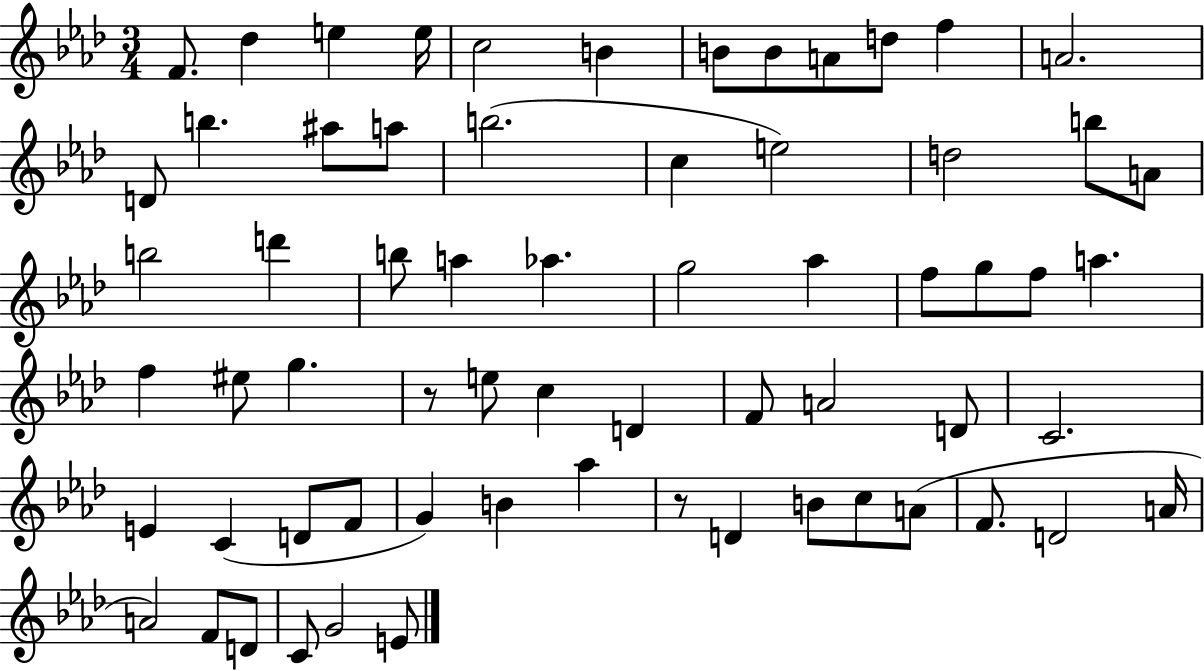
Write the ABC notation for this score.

X:1
T:
M:3/4
L:1/8
K:Ab
F3/2 d2 =e2 =e/2 | c4 =B2 | =B =B =A =d f2 | =A6 |
=D =b3 ^a =a | (=b6 | c2 =e4) | =d4 =b =A |
=b4 =d'2 | =b =a2 _a3 | g4 a2 | f g f =a3 |
f2 ^e g3 | z =e c2 =D2 | F =A4 =D | C6 |
=E2 (C2 =D F | G2) =B2 a2 | z =D2 =B c (=A | F3/2 =D4 =A/2 |
=A4) F =D | C G4 =E |]